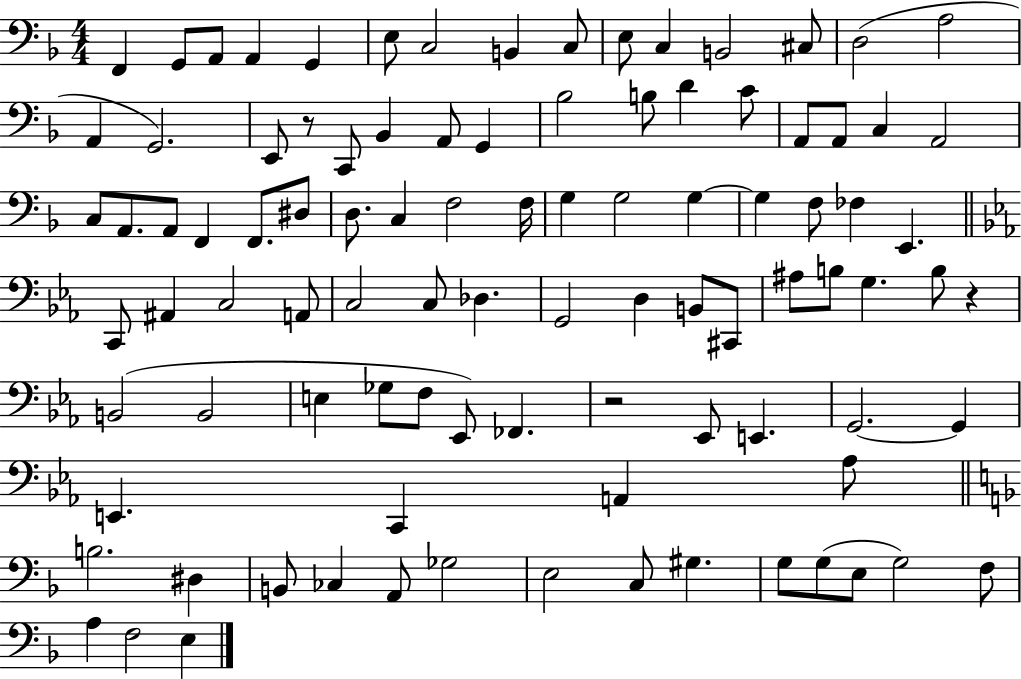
F2/q G2/e A2/e A2/q G2/q E3/e C3/h B2/q C3/e E3/e C3/q B2/h C#3/e D3/h A3/h A2/q G2/h. E2/e R/e C2/e Bb2/q A2/e G2/q Bb3/h B3/e D4/q C4/e A2/e A2/e C3/q A2/h C3/e A2/e. A2/e F2/q F2/e. D#3/e D3/e. C3/q F3/h F3/s G3/q G3/h G3/q G3/q F3/e Fb3/q E2/q. C2/e A#2/q C3/h A2/e C3/h C3/e Db3/q. G2/h D3/q B2/e C#2/e A#3/e B3/e G3/q. B3/e R/q B2/h B2/h E3/q Gb3/e F3/e Eb2/e Fb2/q. R/h Eb2/e E2/q. G2/h. G2/q E2/q. C2/q A2/q Ab3/e B3/h. D#3/q B2/e Cb3/q A2/e Gb3/h E3/h C3/e G#3/q. G3/e G3/e E3/e G3/h F3/e A3/q F3/h E3/q